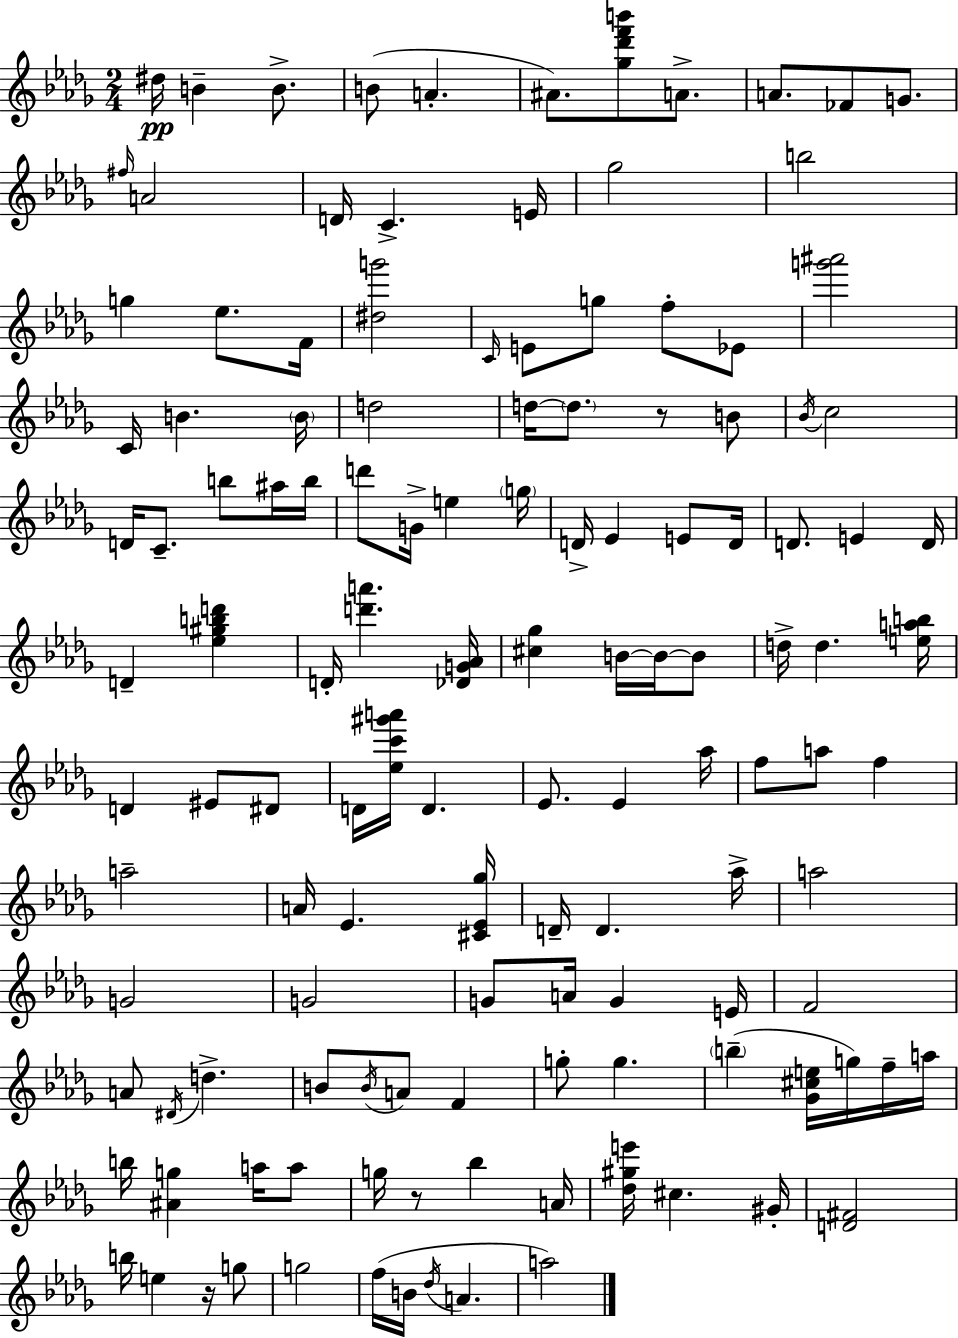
D#5/s B4/q B4/e. B4/e A4/q. A#4/e. [Gb5,Db6,F6,B6]/e A4/e. A4/e. Fb4/e G4/e. {F#5/s} A4/h D4/s C4/q. E4/s Gb5/h B5/h G5/q Eb5/e. F4/s [D#5,G6]/h {C4/s} E4/e G5/e F5/e Eb4/e [G6,A#6]/h C4/s B4/q. B4/s D5/h D5/s D5/e. R/e B4/e {Bb4/s} C5/h D4/s C4/e. B5/e A#5/s B5/s D6/e G4/s E5/q G5/s D4/s Eb4/q E4/e D4/s D4/e. E4/q D4/s D4/q [Eb5,G#5,B5,D6]/q D4/s [D6,A6]/q. [Db4,G4,Ab4]/s [C#5,Gb5]/q B4/s B4/s B4/e D5/s D5/q. [E5,A5,B5]/s D4/q E#4/e D#4/e D4/s [Eb5,C6,G#6,A6]/s D4/q. Eb4/e. Eb4/q Ab5/s F5/e A5/e F5/q A5/h A4/s Eb4/q. [C#4,Eb4,Gb5]/s D4/s D4/q. Ab5/s A5/h G4/h G4/h G4/e A4/s G4/q E4/s F4/h A4/e {D#4/s} D5/q. B4/e {B4/s} A4/e F4/q G5/e G5/q. B5/q [Gb4,C#5,E5]/s G5/s F5/s A5/s B5/s [A#4,G5]/q A5/s A5/e G5/s R/e Bb5/q A4/s [Db5,G#5,E6]/s C#5/q. G#4/s [D4,F#4]/h B5/s E5/q R/s G5/e G5/h F5/s B4/s {Db5/s} A4/q. A5/h